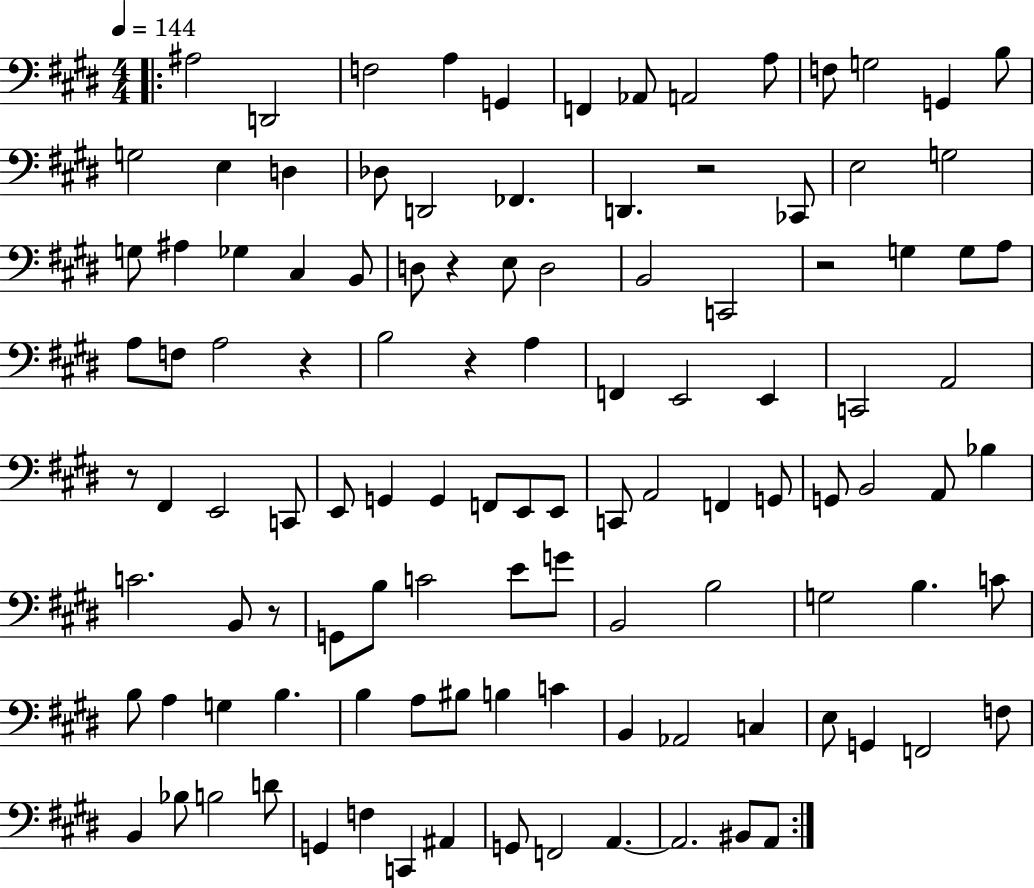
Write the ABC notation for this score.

X:1
T:
M:4/4
L:1/8
Q:1/4=144
K:E clef=bass
|: ^A,4 =D,,4 | =F,4 A,2 =G,,2 | =F,,2 _A,, =A,,4 =A, | =F, =G,4 =G,,2 B, |
=G,4 E,2 =D,2 | _D, =D,,4 _F,,3 | =D,,3 z4 _C,, | E,4 =G,4 |
=G, ^A,2 _G,2 C,2 B,, | =D, z2 E, =D,4 | B,,4 =C,,4 | z4 =G,2 =G, A, |
A, =F, A,4 z2 | B,4 z2 A,2 | =F,,2 E,,4 E,,2 | =C,,4 A,,4 |
z F,,2 E,,4 =C,, | E,, =G,,2 =G,,2 =F,, E,, E,, | =C,, A,,4 =F,,2 =G,, | =G,, B,,4 A,, _B,2 |
=C6 B,, z | =G,, B, =C4 E =G | B,,4 B,4 | =G,4 B,3 =C |
B, A,2 =G,2 B,3 | B,2 A, ^B, =B,2 =C2 | B,,2 _A,,4 =C,2 | E, =G,,2 =F,,4 =F, |
B,,2 _B, =B,4 =D | =G,,2 =F,2 =C,,2 ^A,,2 | =G,, =F,,4 A,,3- | A,,6 ^B,, A,, :|